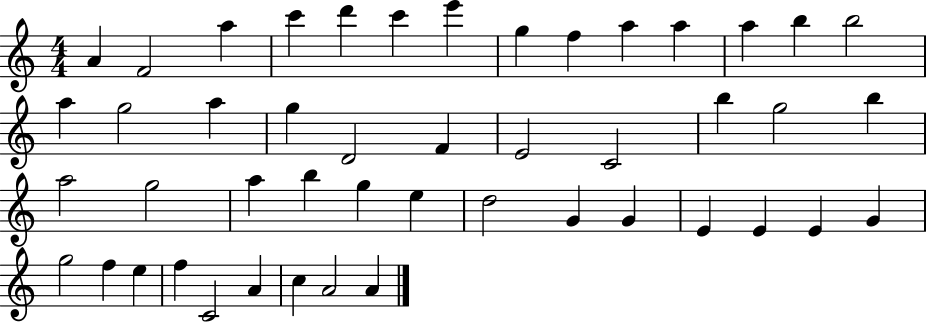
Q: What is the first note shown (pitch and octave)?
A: A4